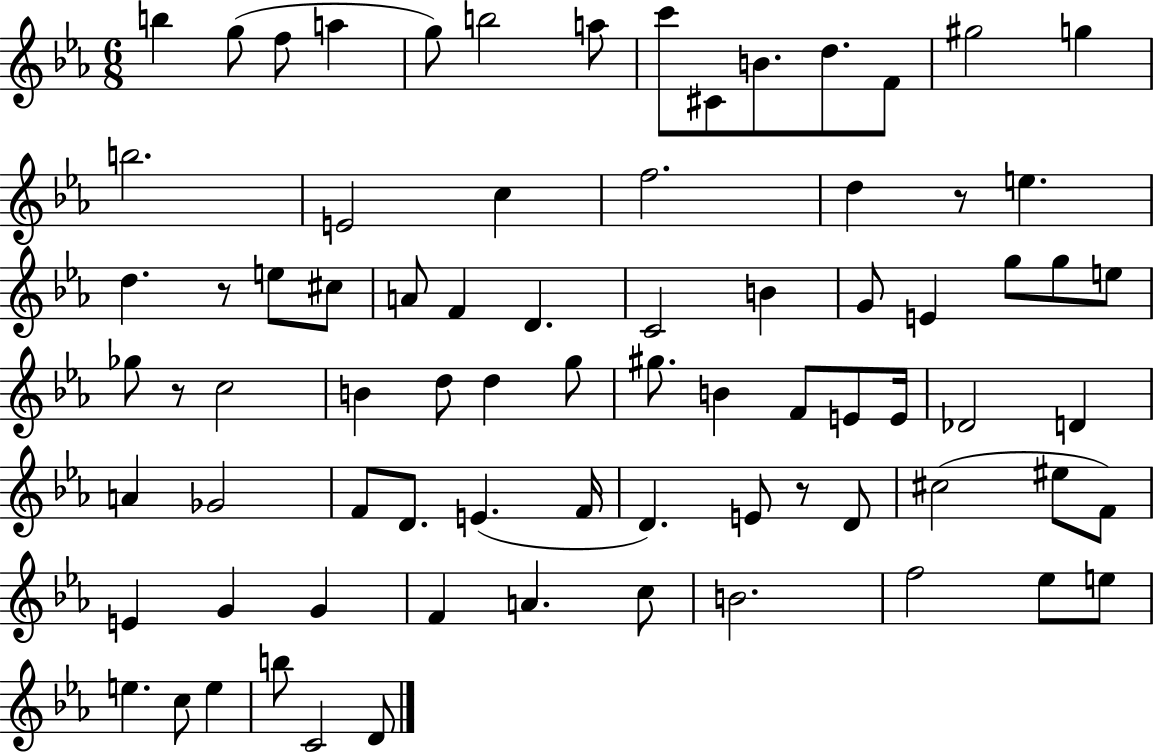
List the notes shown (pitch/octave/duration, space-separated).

B5/q G5/e F5/e A5/q G5/e B5/h A5/e C6/e C#4/e B4/e. D5/e. F4/e G#5/h G5/q B5/h. E4/h C5/q F5/h. D5/q R/e E5/q. D5/q. R/e E5/e C#5/e A4/e F4/q D4/q. C4/h B4/q G4/e E4/q G5/e G5/e E5/e Gb5/e R/e C5/h B4/q D5/e D5/q G5/e G#5/e. B4/q F4/e E4/e E4/s Db4/h D4/q A4/q Gb4/h F4/e D4/e. E4/q. F4/s D4/q. E4/e R/e D4/e C#5/h E#5/e F4/e E4/q G4/q G4/q F4/q A4/q. C5/e B4/h. F5/h Eb5/e E5/e E5/q. C5/e E5/q B5/e C4/h D4/e